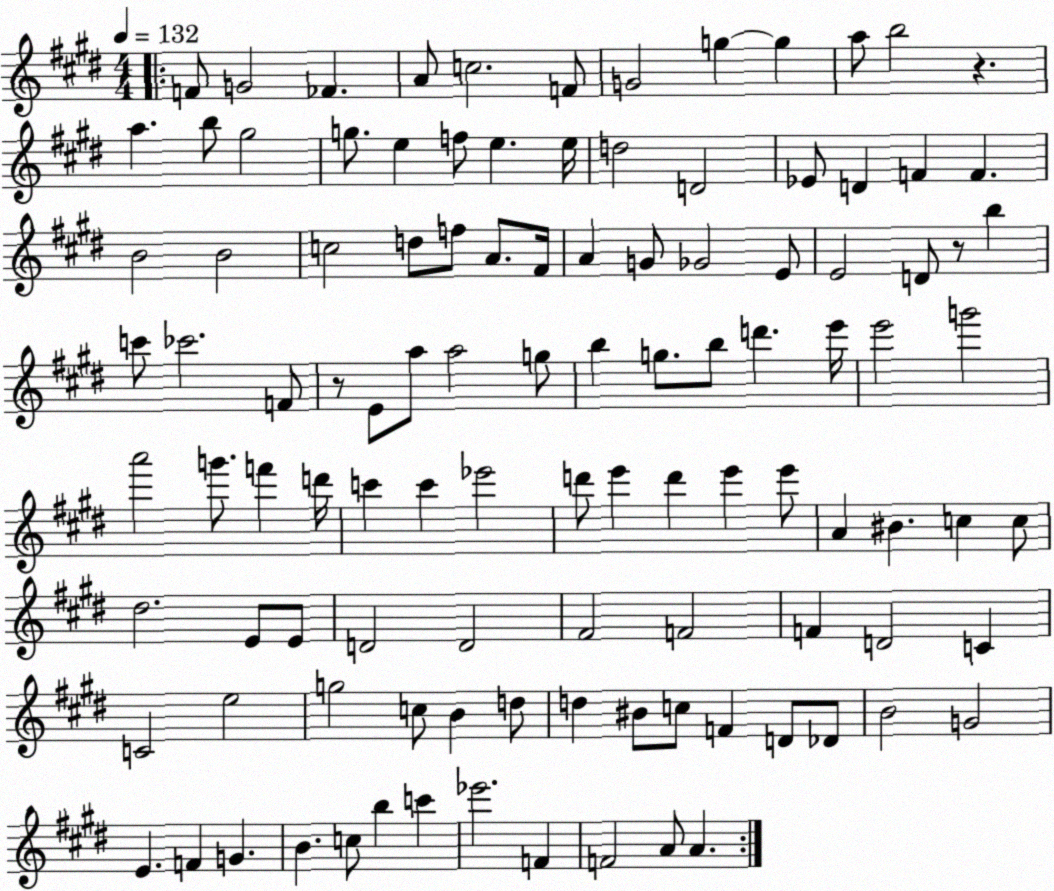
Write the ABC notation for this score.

X:1
T:
M:4/4
L:1/8
Q:1/4=132
K:E
|: =F =G4 _F3 | A =c6 =F | =G4 =g2- =g2 | a b4 z3 |
a3 b g4 | =g3/2 e2 =f e3 e/2 | =d4 =D4 | _E =D2 =F2 =F3 |
B4 B4 | =c4 =d =f A3/2 ^F/2 | A2 =G _G4 E | E4 =D z b2 |
=c' _c'6 =F | z E a a4 =g | b2 =g3/2 b =d'3 e'/2 | e'4 =g'4 |
a'4 =g'3/2 =f'2 =d'/2 | =c'2 =c'2 _e'4 | =d' e'2 =d'2 e'2 e' | A2 ^B3 =c2 =c |
d6 E E | =D4 =D4 | F4 =F4 | =F2 =D4 =C2 |
=C4 e4 | =g4 =c B2 =d | =d2 ^B =c =F2 =D _D | B4 =G4 |
E3 =F2 =G3 | B3 =c b2 =c'2 | _e'6 =F2 | =F4 A A3 :|